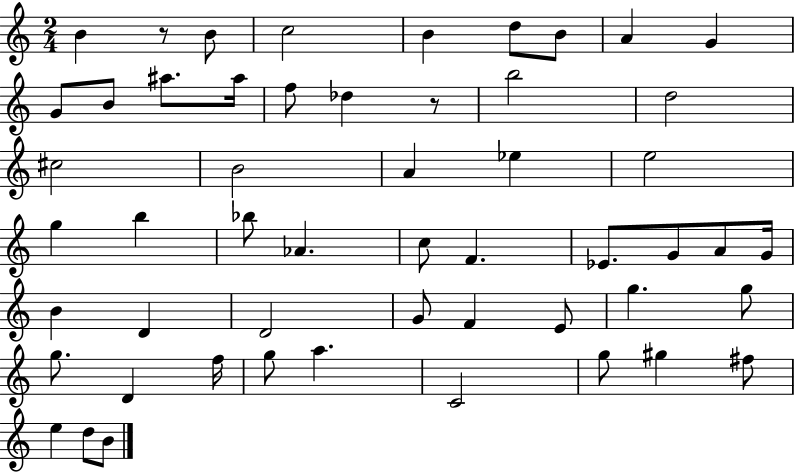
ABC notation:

X:1
T:
M:2/4
L:1/8
K:C
B2 z B | c4 | B2 d B | A2 G2 |
G B ^a3/2 ^a/2 | f _d2 z | b4 | d4 |
^c4 | B4 | A2 _e2 | e4 |
g2 b2 | _b _A3 | c F3 | _E3/2 G A G/2 |
B2 D2 | D4 | G F2 E | g3 g |
g3/2 D2 f/2 | g a3 | C4 | g ^g2 ^f |
e2 d B |]